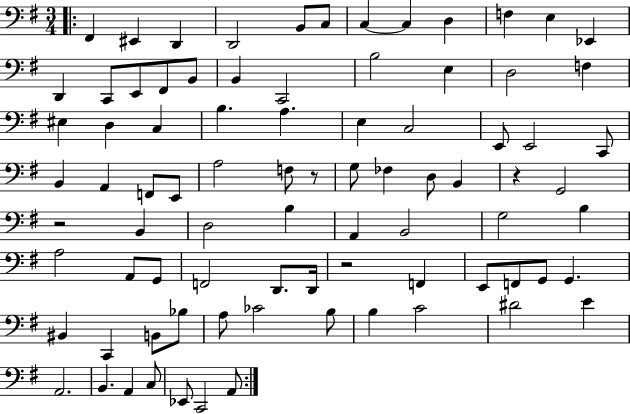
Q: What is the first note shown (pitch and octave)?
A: F#2